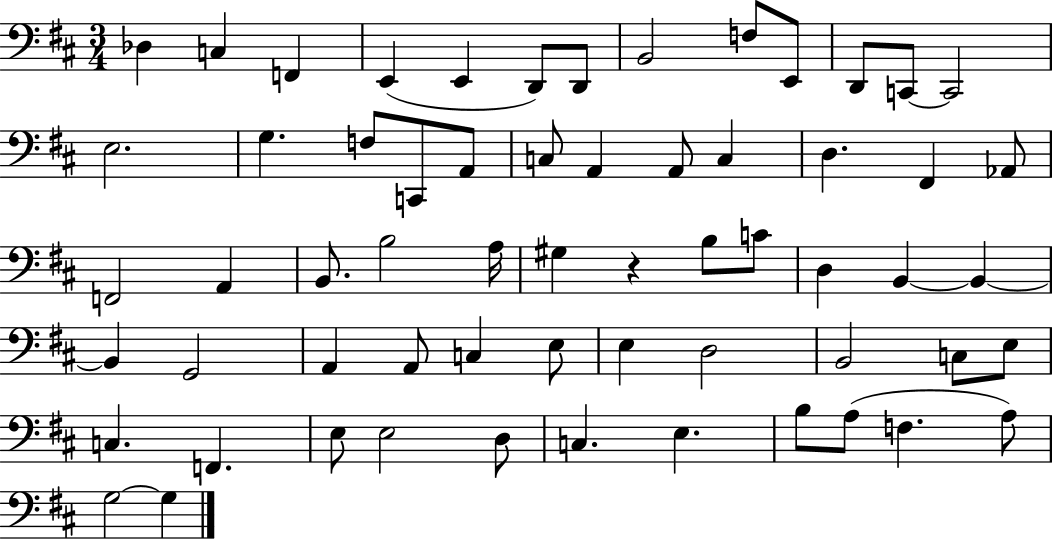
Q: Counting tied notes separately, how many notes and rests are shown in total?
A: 61